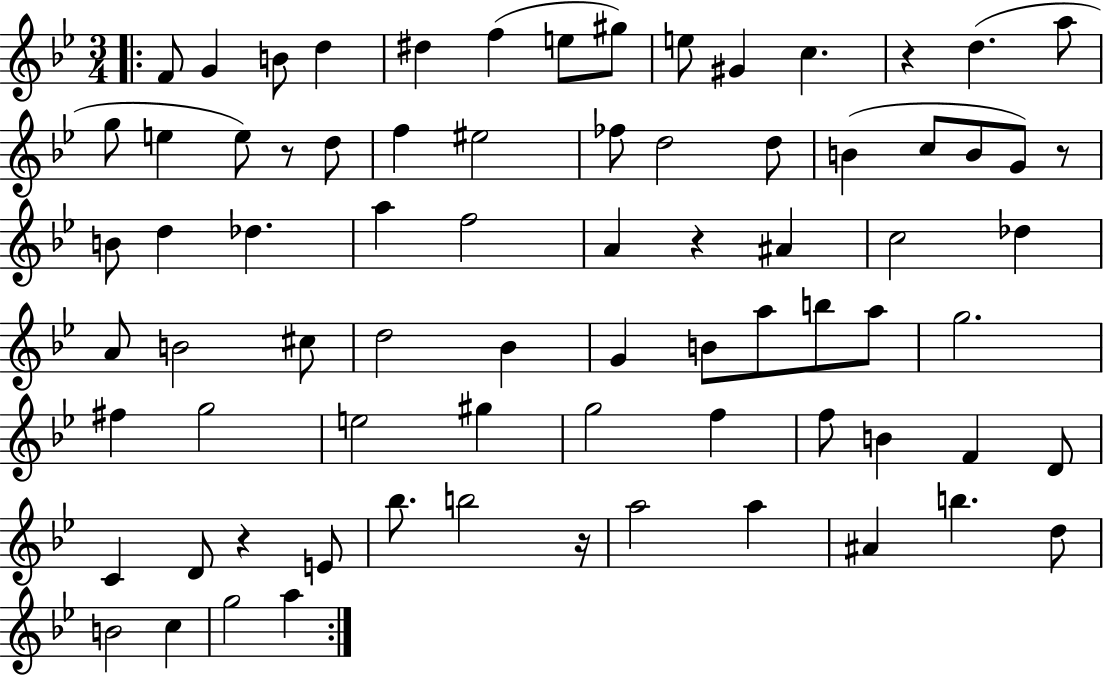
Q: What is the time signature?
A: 3/4